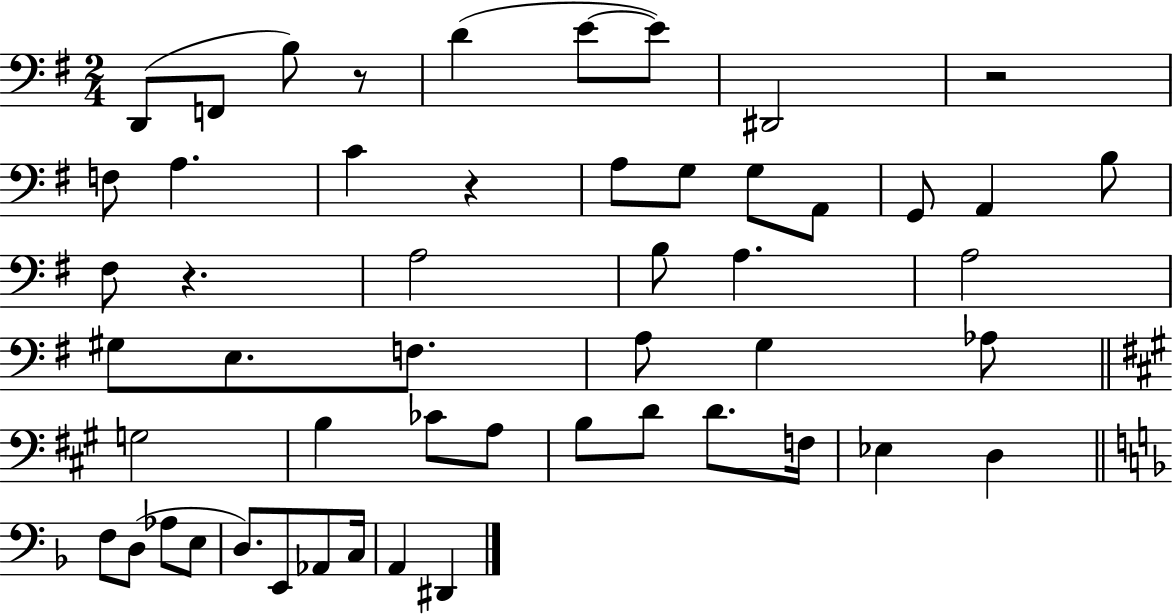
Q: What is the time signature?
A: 2/4